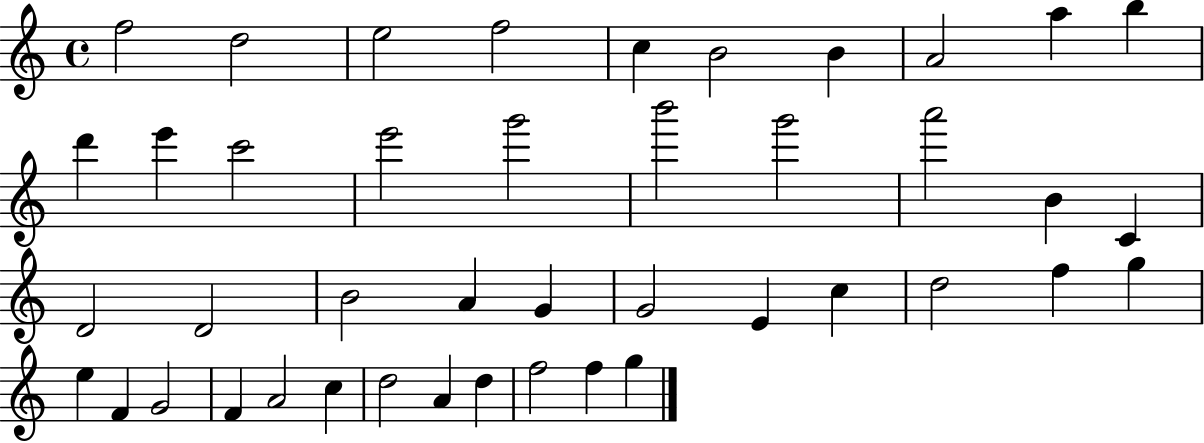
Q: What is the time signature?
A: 4/4